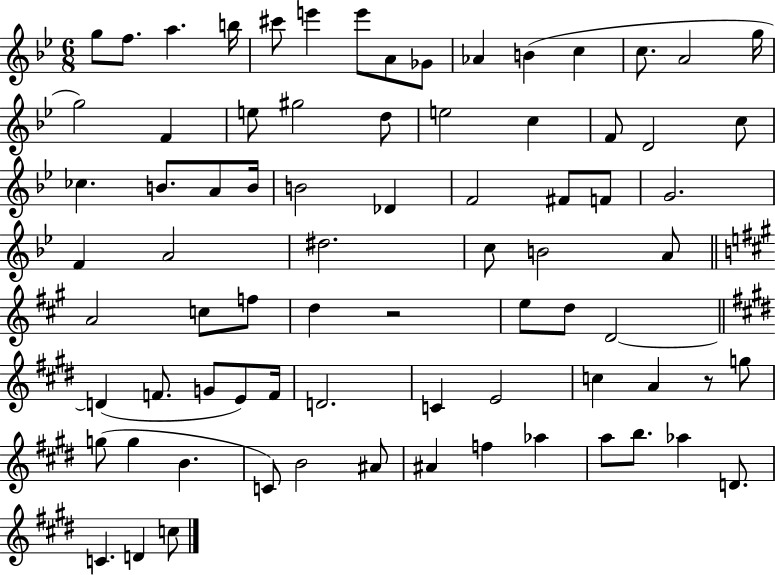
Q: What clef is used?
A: treble